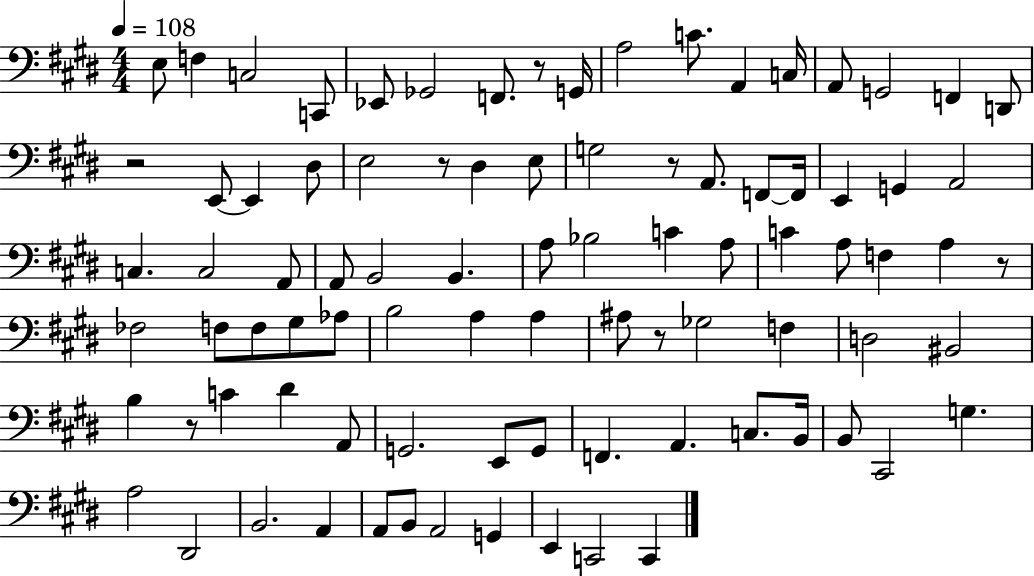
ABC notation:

X:1
T:
M:4/4
L:1/8
Q:1/4=108
K:E clef=bass
E, =F,2 =C,4 =C,, | _E,, _G,,4 =F,,3/2 z =G,,/2 | A,4 =C3/2 A,,2 =C,/2 | A,, =G,,4 =F,,2 =D,, |
z4 E,,- E,,2 D, | E,4 z D,2 E, | =G,4 z A,,3/2 =F,,- =F,,/2 | E,,2 =G,,2 A,,4 |
=C,3 =C,4 A,, | A,, B,,4 B,,3 | A, _B,4 =C2 A, | =C2 A, =F,2 A,2 z |
_F,4 =F, =F, G, _A, | B,4 A,2 A,2 | ^A, z _G,4 =F,2 | =D,4 ^B,,4 |
B,2 z =C2 D2 A,, | =G,,6 E,, =G,, | =F,,3 A,,3 =C,3/2 B,,/2 | B,, C,,4 =G,3 |
A,4 D,,4 | B,,6 A,,2 | A,, B,, A,,4 =G,,2 | E,,2 =C,,4 =C,,2 |]